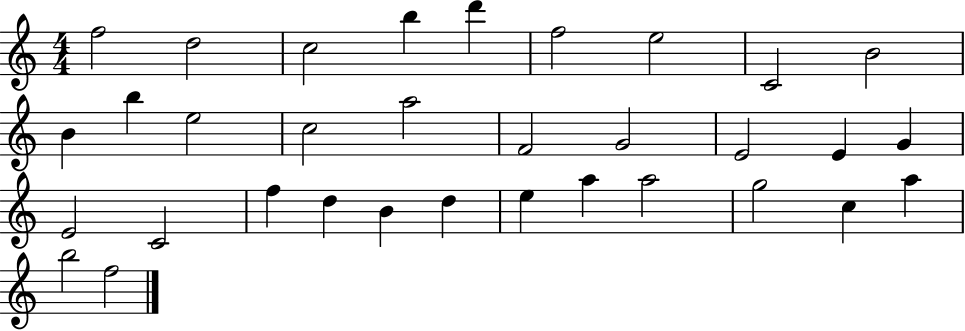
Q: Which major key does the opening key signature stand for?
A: C major